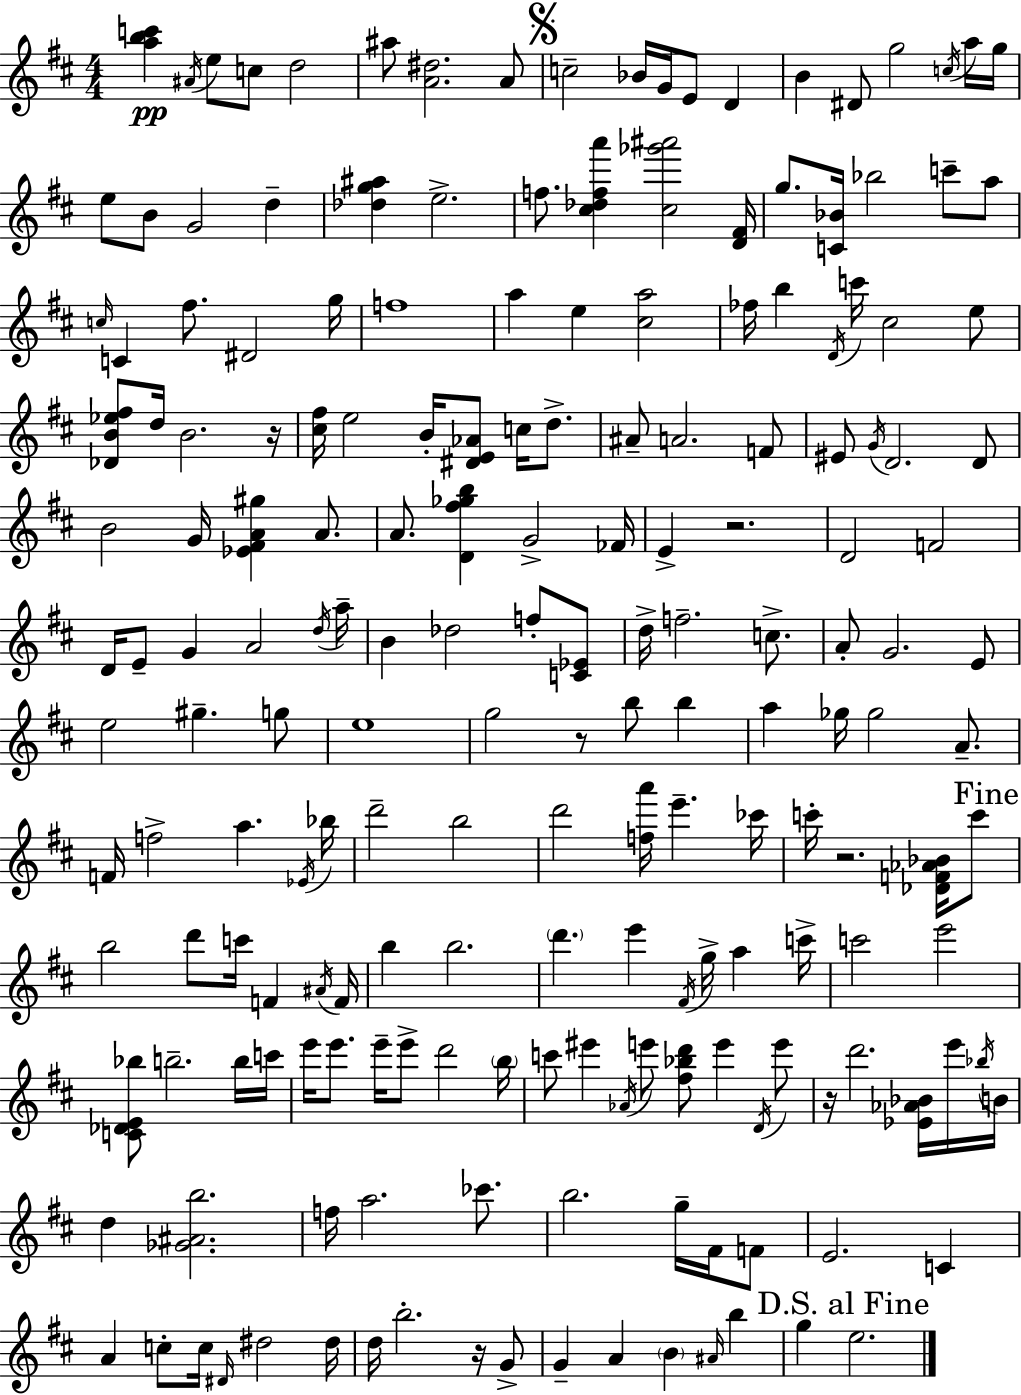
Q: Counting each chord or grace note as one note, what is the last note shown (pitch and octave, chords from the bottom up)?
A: E5